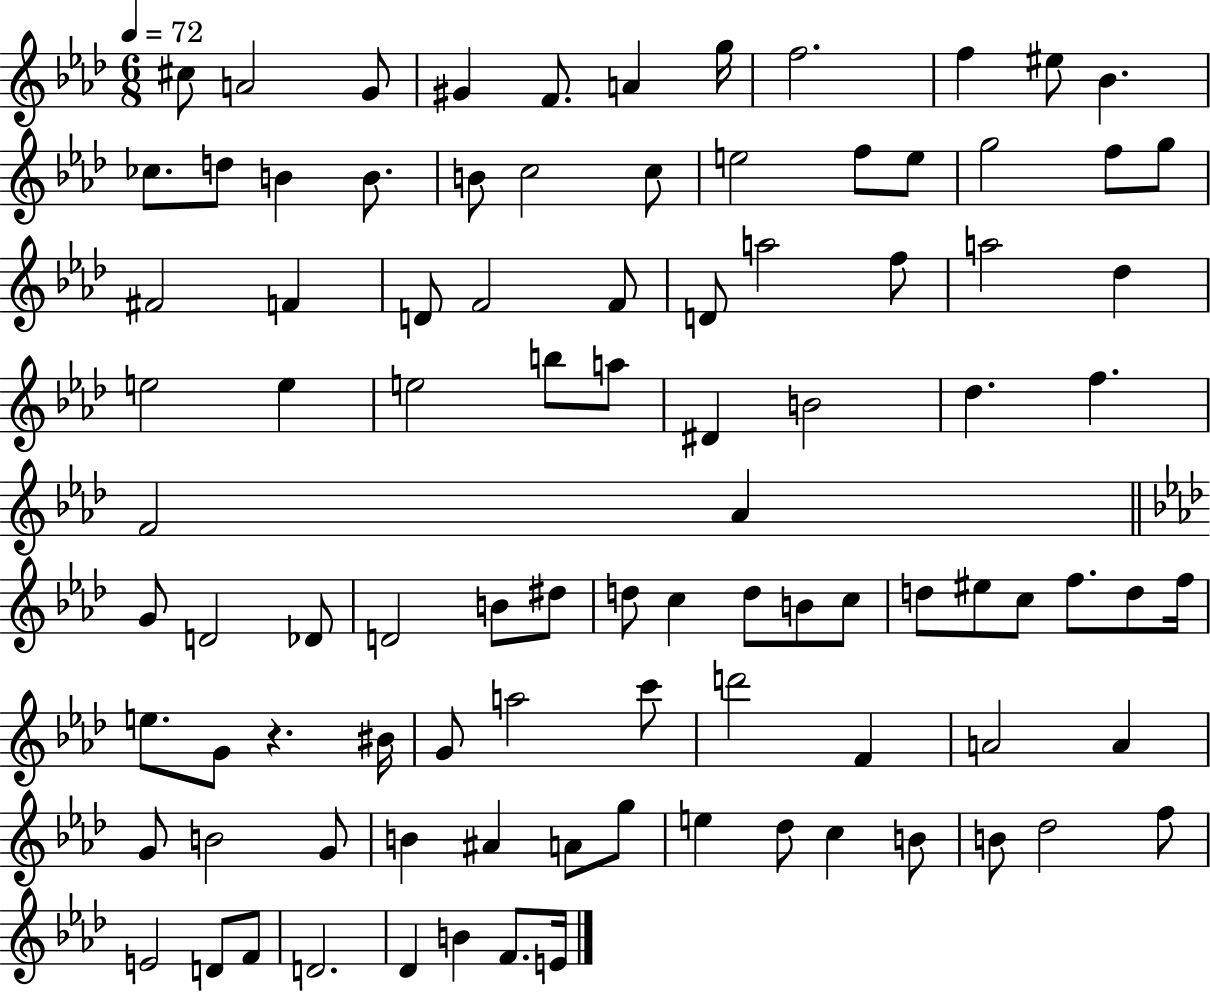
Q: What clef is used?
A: treble